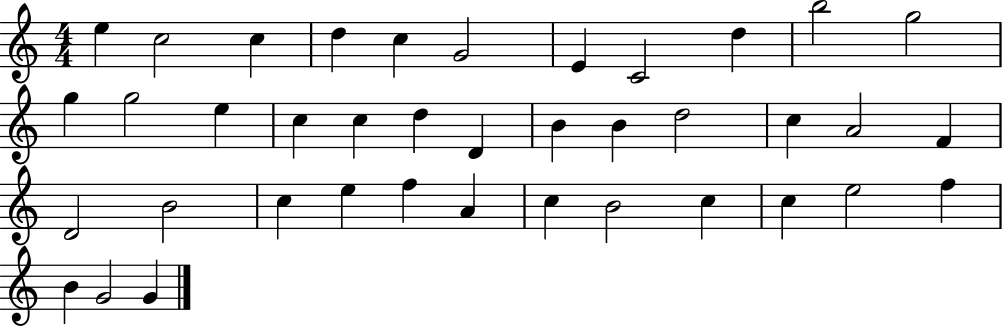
X:1
T:
M:4/4
L:1/8
K:C
e2 c4 c2 | d2 c2 G4 | E2 C4 d2 | b4 g4 |
g2 g4 e2 | c2 c2 d2 D2 | B2 B2 d4 | c2 A4 F2 |
D4 B4 | c2 e2 f2 A2 | c2 B4 c2 | c2 e4 f2 |
B2 G4 G2 |]